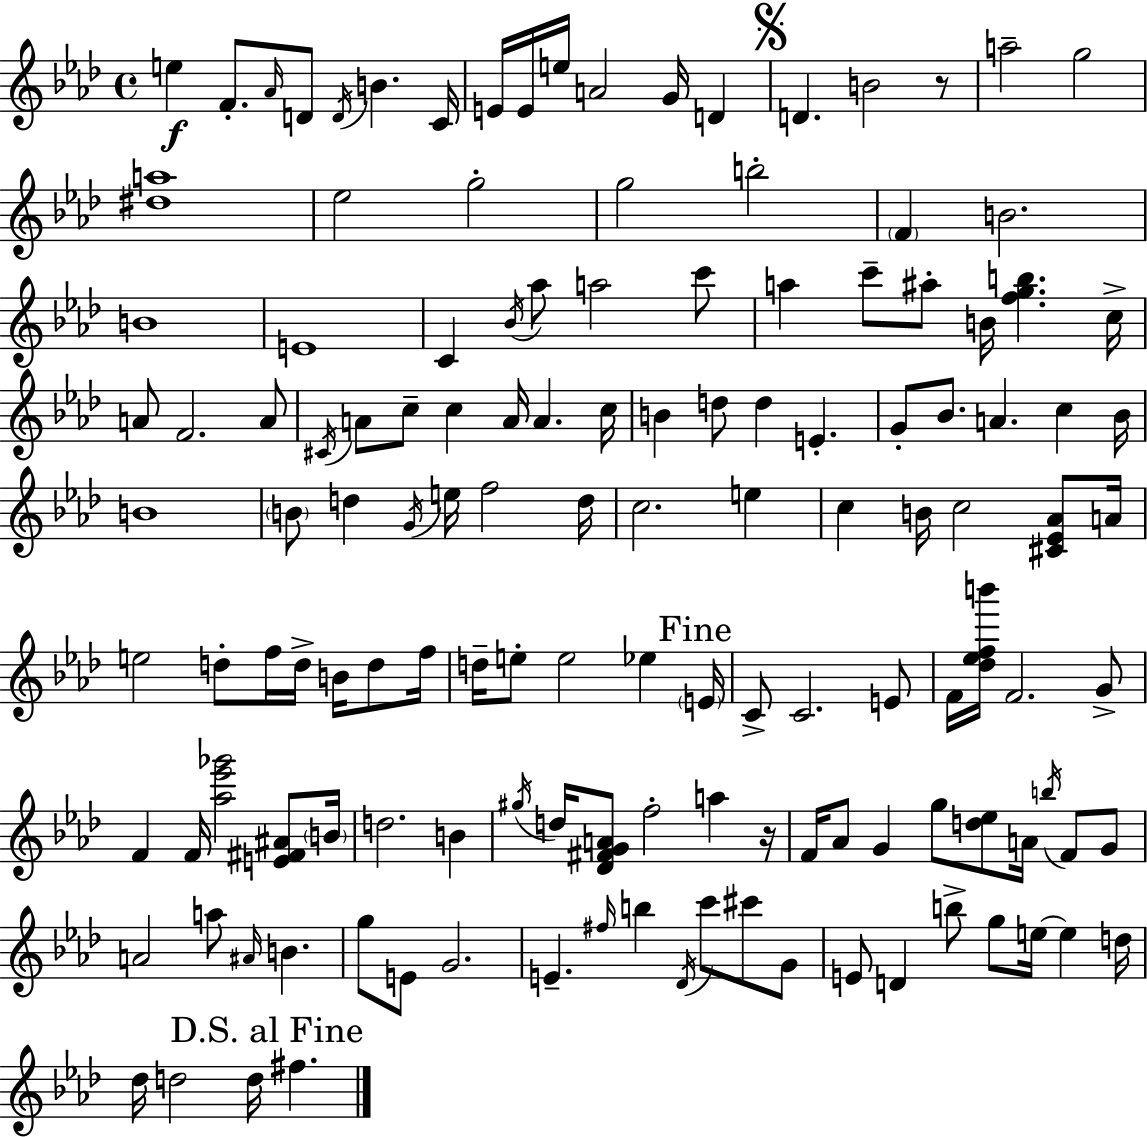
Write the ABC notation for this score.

X:1
T:
M:C
L:1/8
K:Fm
!f!=e2 .F3/2 {A/2} =D {/=D/2} =B3 C/2 | =E/2 =E/2 =e/2 =A4 G/2 =D2 !segno!| =D3 =B4 z | !tenuto!=a4 g4 |
[^d=a]8 | e4 .g4 | g4 .=b4 | F2 =B6 |
=B8 | =E8 | C2 {/B/2} a =a4 c' | =a2 !tenuto!c' .^a =B/2 [fg=b]3 !accent!c/2 |
=A F6 =A | {/^C/2} =A !tenuto!=c =c2 =A/2 =A3 =c/2 | =B2 =d =d2 .=E3 | .G B3/2 =A3 c2 B/2 |
=B8 | =B =d2 {/G/2} =e/2 f4 =d/2 | c6 =e2 | c2 =B/2 c4 [^CEA] =A/2 |
=e4 .=d f/2 !accent!=d/2 =B/2 =d f/2 | !tenuto!=d/2 .=e =e4 _e2 =E/2 "^Fine"| !accent!C C6 =E | F/2 [def=b']/2 F6 !accent!G |
F2 F/2 [ae'_g']4 [=E^F^A] =B/2 | =d6 =B2 | {/^g/2} =d/2 [_D^F=G=A] .=f4 =a2 z/2 | F/2 A G2 g [=de] =A/2 {/=b/2} F G |
=A4 =a {^A/2} =B3 | g =E G6 | !tenuto!=E3 {^f/2} =b2 {/D/2} c' ^c' G | =E =D2 !accent!=b g =e/2- =e2 =d/2 |
d/2 =d4 =d/2 ^f3 "^D.S. al Fine"|]